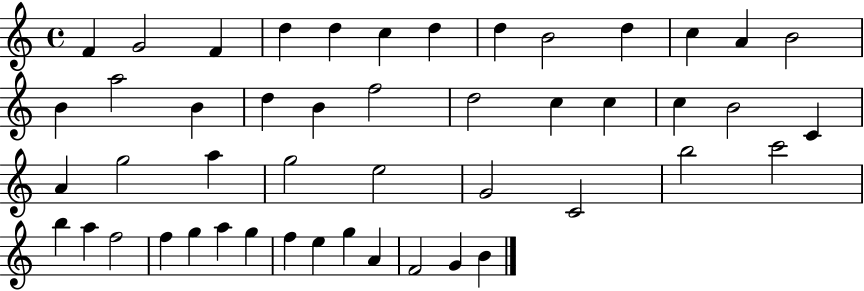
X:1
T:
M:C
L:1/8
K:C
F2 G4 F2 | d2 d2 c2 d2 | d2 B4 d2 | c2 A2 B4 |
B2 a4 B2 | d2 B2 f4 | d4 c2 c2 | c2 B4 C2 |
A2 g4 a2 | g4 e4 | G4 C4 | b4 c'4 |
b2 a2 f4 | f2 g2 a2 g2 | f2 e2 g2 A2 | F4 G2 B2 |]